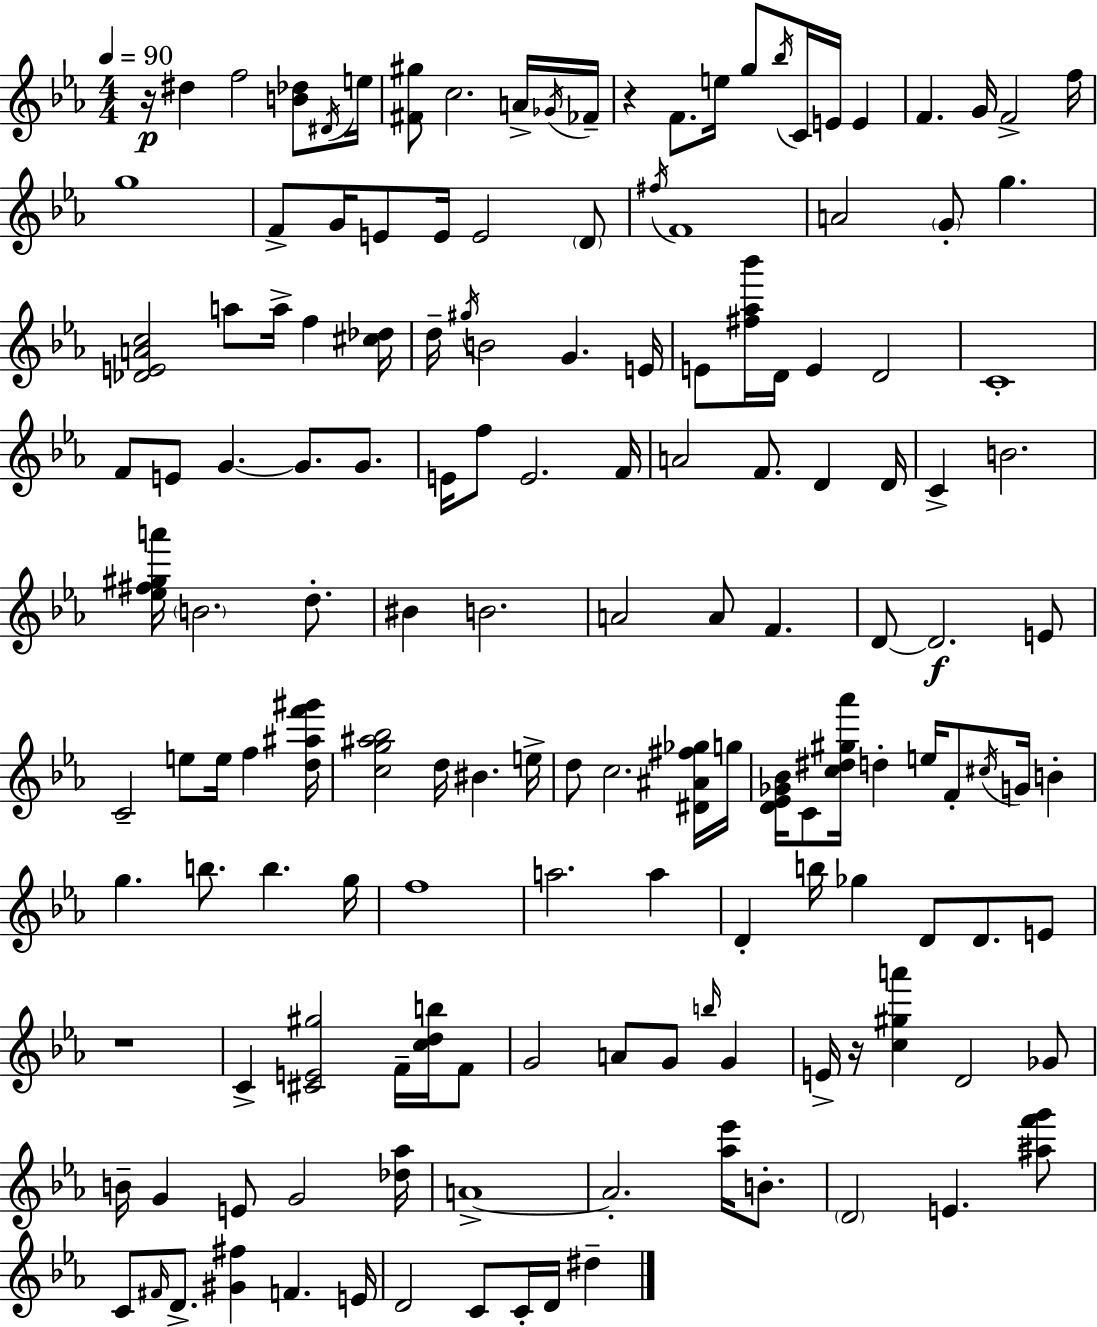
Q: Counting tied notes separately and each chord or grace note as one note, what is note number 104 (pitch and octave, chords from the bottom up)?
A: A5